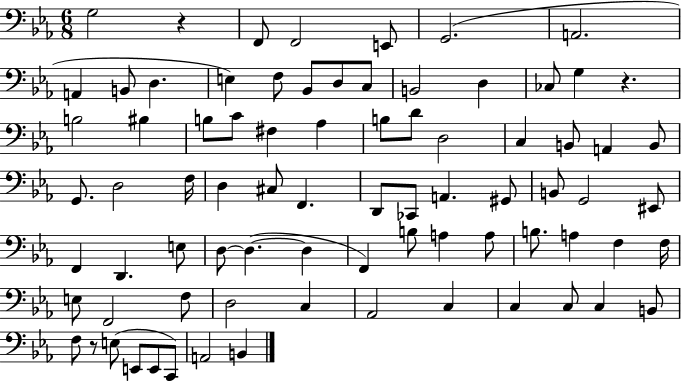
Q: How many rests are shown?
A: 3